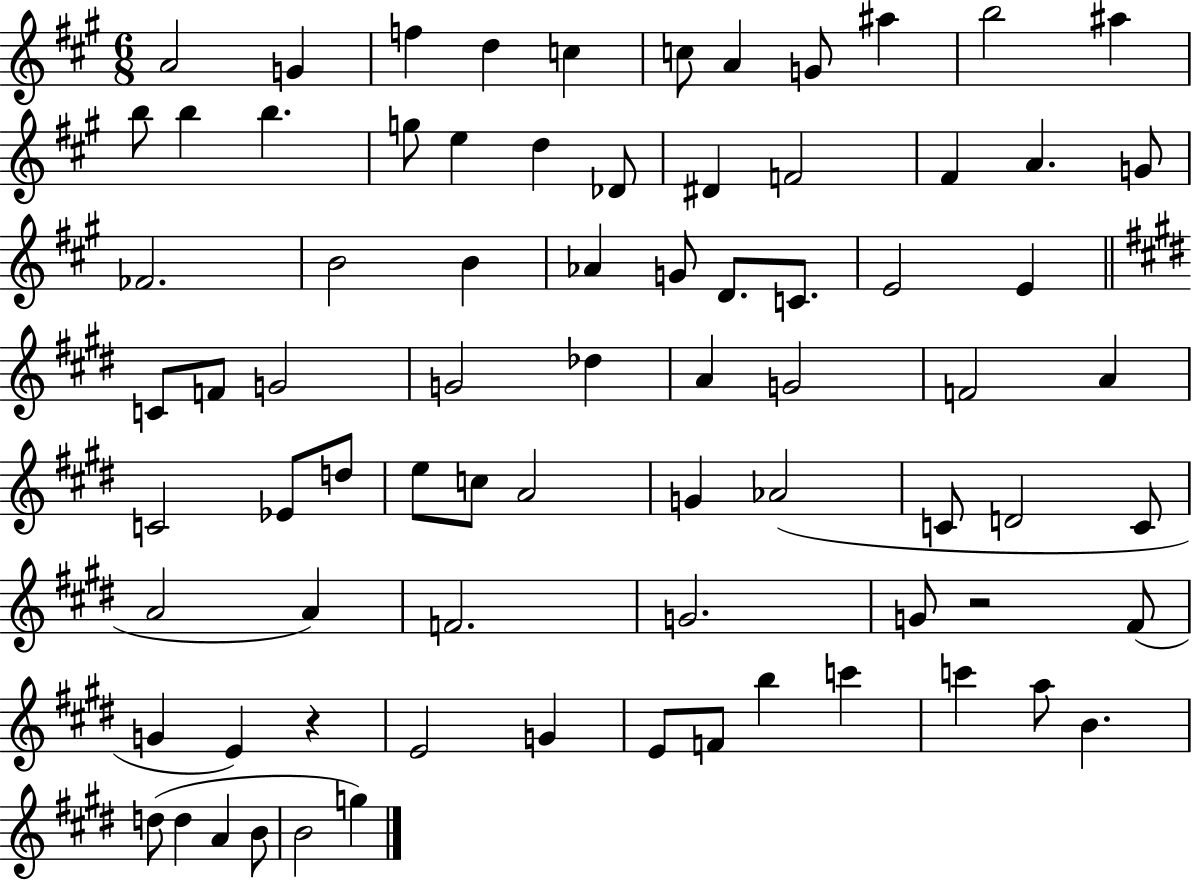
X:1
T:
M:6/8
L:1/8
K:A
A4 =G2 | =f2 d2 =c2 | =c A2 =G ^a2 | b4 ^a2 |
b b2 b3 | =g e2 d2 _D | ^D2 =F4 | F2 A3 =G |
_F6 | B4 B2 | _A2 =G D3/2 =C3/2 | E4 E2 ||
K:E
=C =F =G4 | =G4 _d2 | A2 =G4 | =F4 A2 |
=C4 _E =d | e =c A4 | =G2 (_A4 | =C =D4 =C |
A4 A2) | =F6 | =G6 | =G z4 (F |
=G2 E2) z2 | E4 =G2 | E =F b2 =c'2 | =c'2 a B3 |
(=d =d2 A2 B | B4 =g2) |]